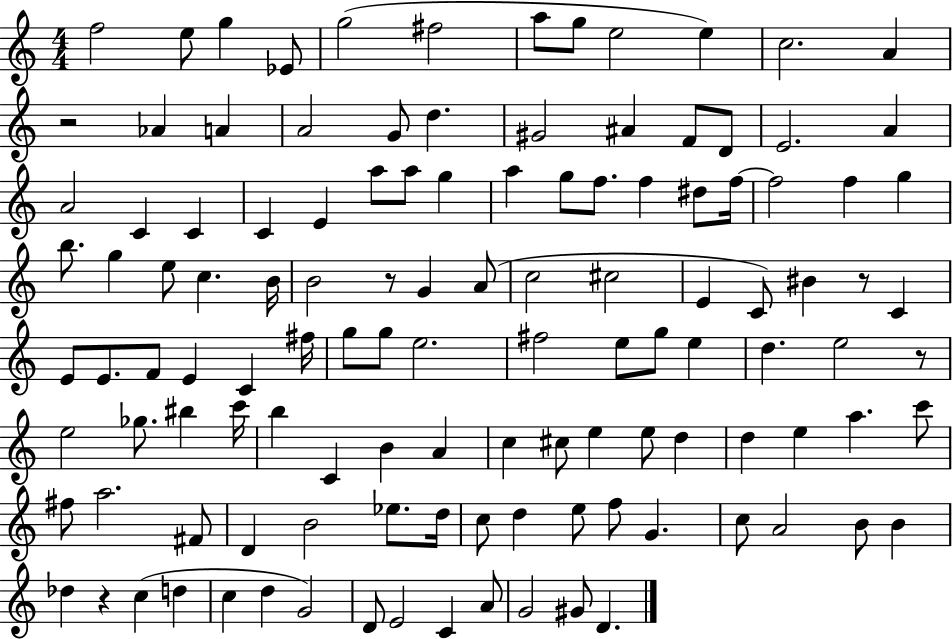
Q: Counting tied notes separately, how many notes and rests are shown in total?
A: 120